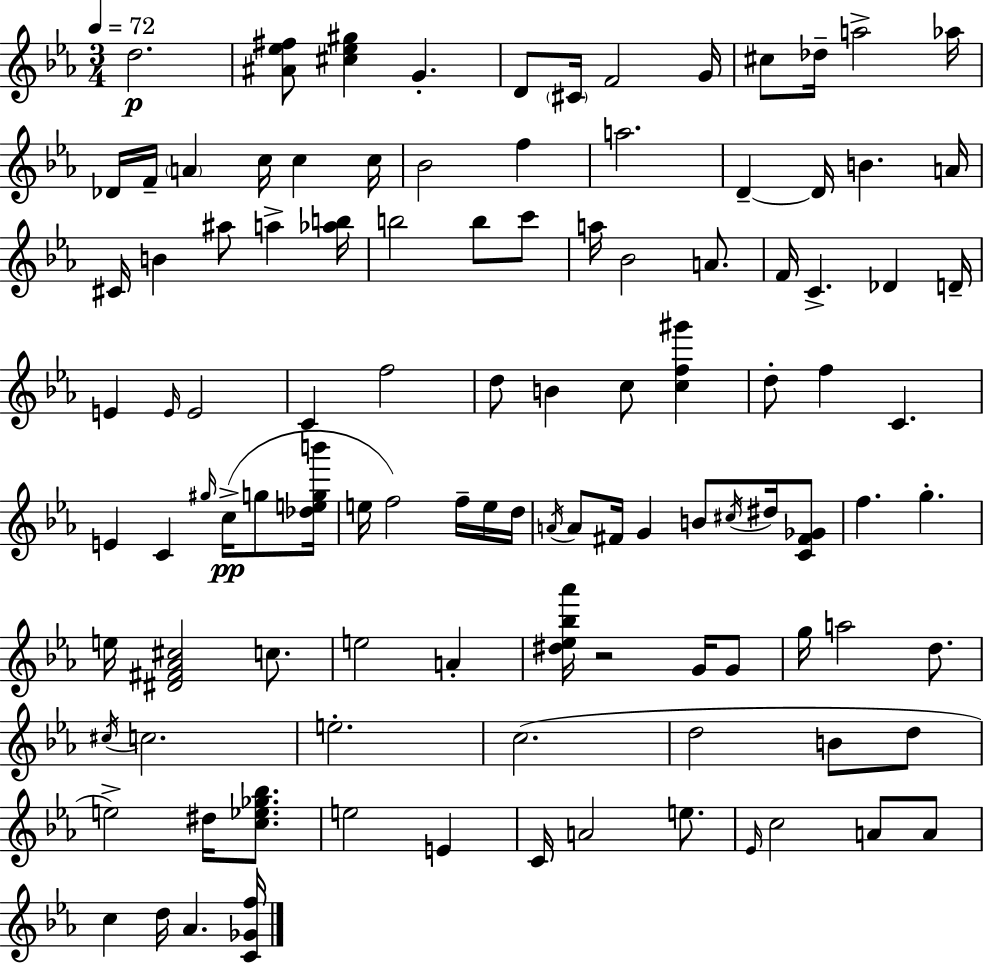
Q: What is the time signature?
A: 3/4